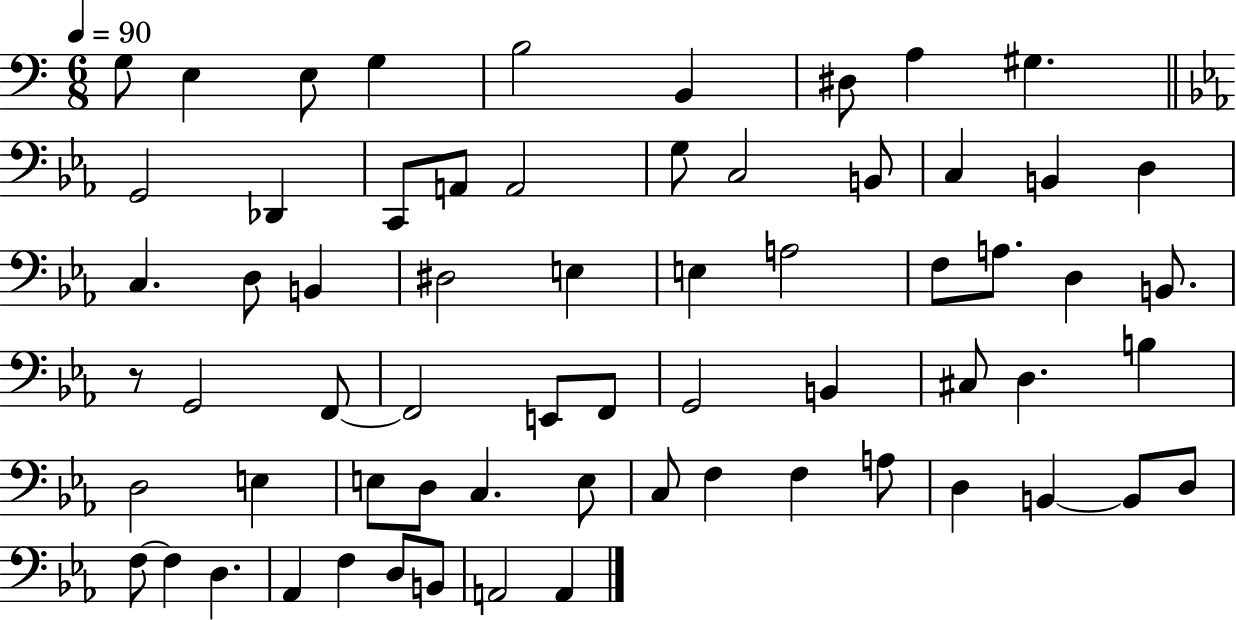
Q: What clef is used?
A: bass